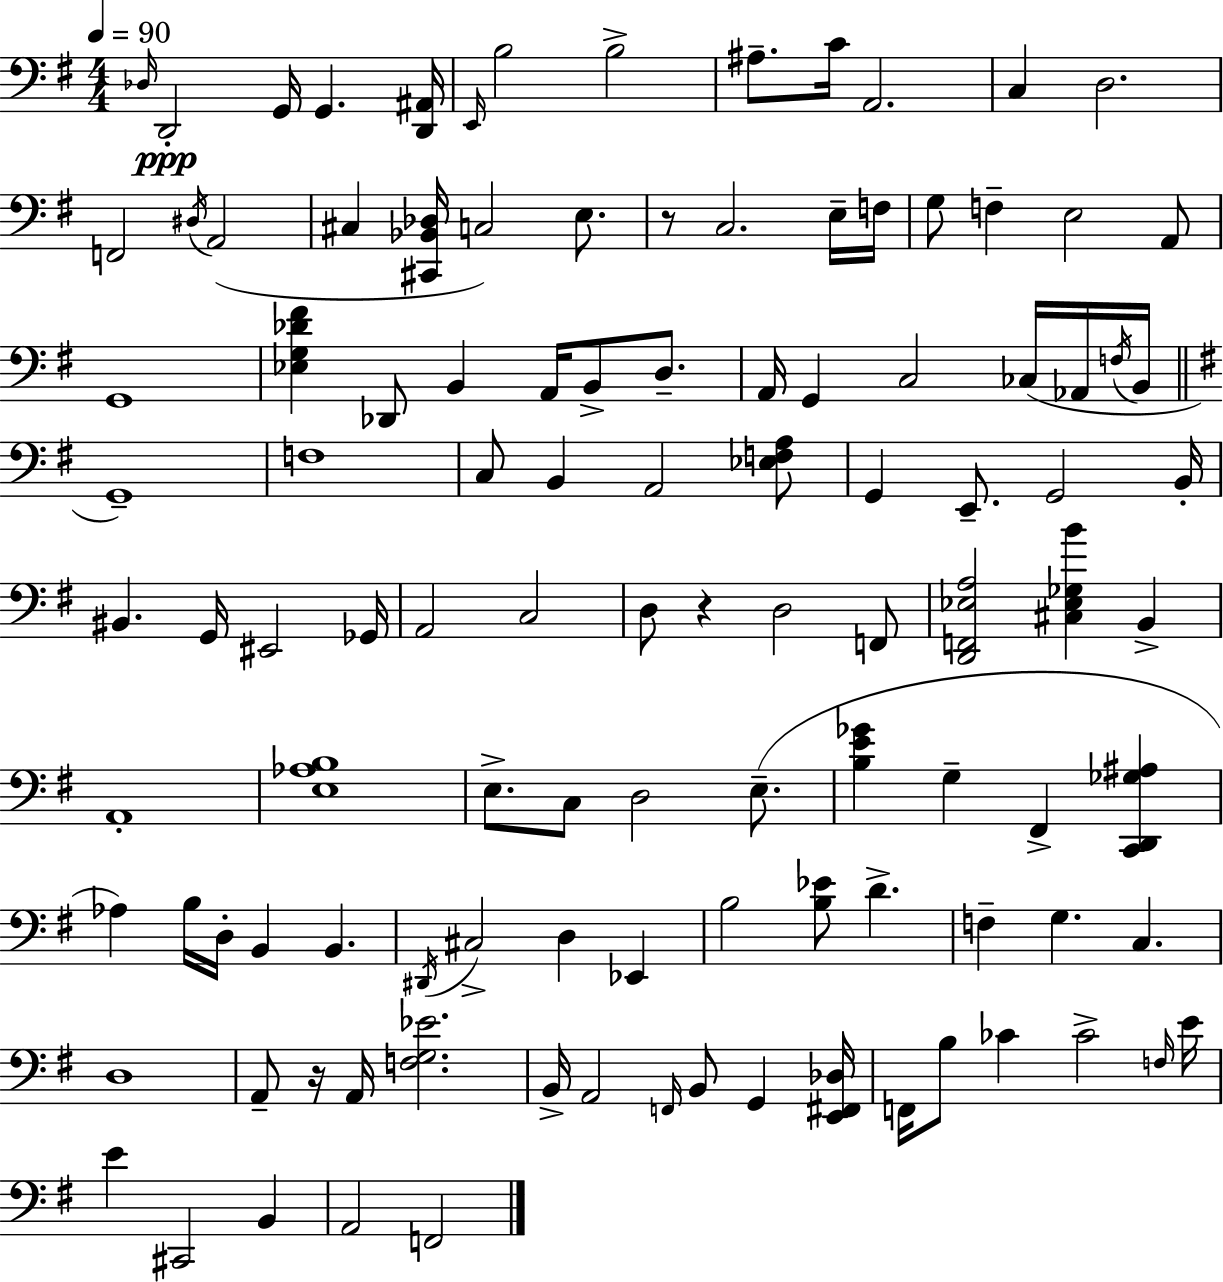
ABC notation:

X:1
T:
M:4/4
L:1/8
Q:1/4=90
K:Em clef=bass
{_D,/2} !ppp!.=D,,4 G,,/2 G,,3 [=D,,^A,,]/2 | {E,,/2} B,4 !accent!B,4 | !tenuto!^A,3/2 C/2 =A,,6 | C,2 D,6 |
=F,,4 {/^D,/2} (A,,4 | ^C,2 [^C,,_B,,_D,]/2 =C,4) E,3/2 | z C,6 !tenuto!E,/2 =F,/2 | G, !tenuto!=F,2 E,4 A,, |
G,,8 | [_E,G,_DF]2 _D,, B,,2 A,,/2 !accent!B,, !tenuto!=D,3/2 | A,,/2 G,,2 C,4 (_C,/2 _A,,/2 {/=F,/2} B,,/2 ||
K:Em clef=bass
!tenuto!G,,8) | =F,8 | C, B,,2 A,,4 [_E,=F,A,] | G,,2 !tenuto!E,,3/2 G,,4 .B,,/2 |
^B,,3 G,,/2 ^E,,4 _G,,/2 | A,,4 C,4 | D, z2 D,4 =F,, | [D,,=F,,_E,A,]4 [^C,_E,_G,B]2 !accent!B,,2 |
.A,,8 | [E,_A,B,]8 | !accent!E,3/2 C, D,4 (!tenuto!E,3/2 | [B,E_G]2 !tenuto!=G,2 !accent!F,,2 [C,,D,,_G,^A,]2 |
_A,2) B,/2 .D,/2 B,,2 B,,3 | {/^D,,/2} !accent!^C,4 =D,2 _E,,2 | B,4 [B,_E] !accent!D3 | !tenuto!=F,2 G,3 C,3 |
D,8 | !tenuto!A,, z/2 A,,/2 [=F,G,_E]6 | !accent!B,,/2 A,,4 {=F,,/2} B,, G,,2 [E,,^F,,_D,]/2 | =F,,/2 B, _C2 !accent!_C4 {=F,/2} E/2 |
E2 ^C,,4 B,,2 | A,,4 =F,,4 |]